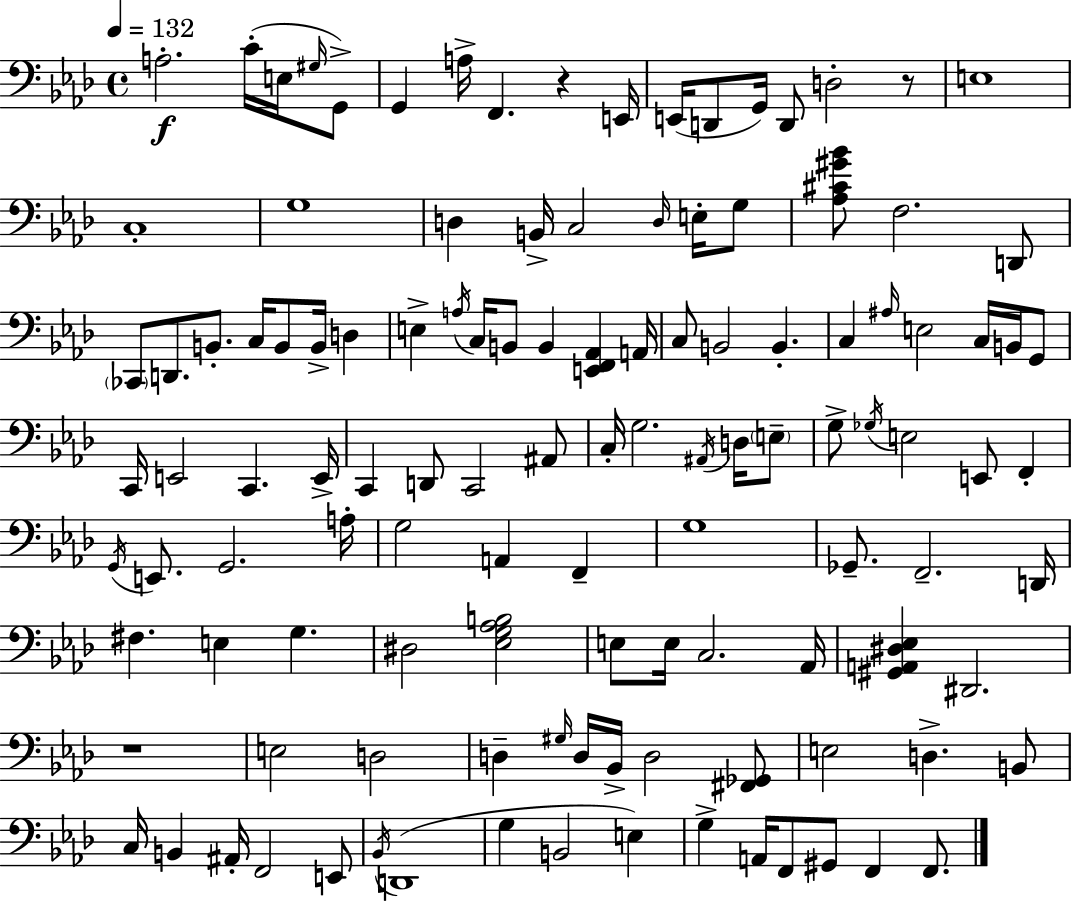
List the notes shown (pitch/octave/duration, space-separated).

A3/h. C4/s E3/s {G#3/s} G2/e G2/q A3/s F2/q. R/q E2/s E2/s D2/e G2/s D2/e D3/h R/e E3/w C3/w G3/w D3/q B2/s C3/h {D3/s} E3/s G3/e [Ab3,C#4,G#4,Bb4]/e F3/h. D2/e Cb2/e D2/e. B2/e. C3/s B2/e B2/s D3/q E3/q {A3/s} C3/s B2/e B2/q [E2,F2,Ab2]/q A2/s C3/e B2/h B2/q. C3/q {A#3/s} E3/h C3/s B2/s G2/e C2/s E2/h C2/q. E2/s C2/q D2/e C2/h A#2/e C3/s G3/h. {A#2/s} D3/s E3/e G3/e {Gb3/s} E3/h E2/e F2/q {G2/s} E2/e. G2/h. A3/s G3/h A2/q F2/q G3/w Gb2/e. F2/h. D2/s F#3/q. E3/q G3/q. D#3/h [Eb3,G3,Ab3,B3]/h E3/e E3/s C3/h. Ab2/s [G#2,A2,D#3,Eb3]/q D#2/h. R/w E3/h D3/h D3/q {G#3/s} D3/s Bb2/s D3/h [F#2,Gb2]/e E3/h D3/q. B2/e C3/s B2/q A#2/s F2/h E2/e {Bb2/s} D2/w G3/q B2/h E3/q G3/q A2/s F2/e G#2/e F2/q F2/e.